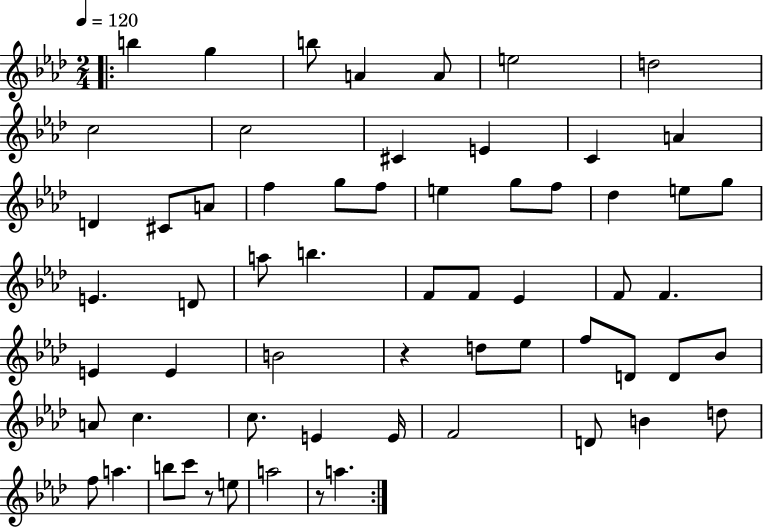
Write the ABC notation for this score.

X:1
T:
M:2/4
L:1/8
Q:1/4=120
K:Ab
|: =b2 g2 | =b =A2 =A | =e4 | =d4 |
c4 | c4 | ^C2 =E2 | C2 =A2 |
=D2 ^C =A | f2 g f | =e2 g f | d2 =e g |
=E3 =D | =a =b3 | F F E2 | F F3 |
=E2 =E2 | =B4 | z2 =d e | f =D =D B |
=A c3 | c3/2 =E2 =E/2 | F4 | =D =B2 =d |
f =a3 | =b c' z =e | =a4 | z =a3 :|